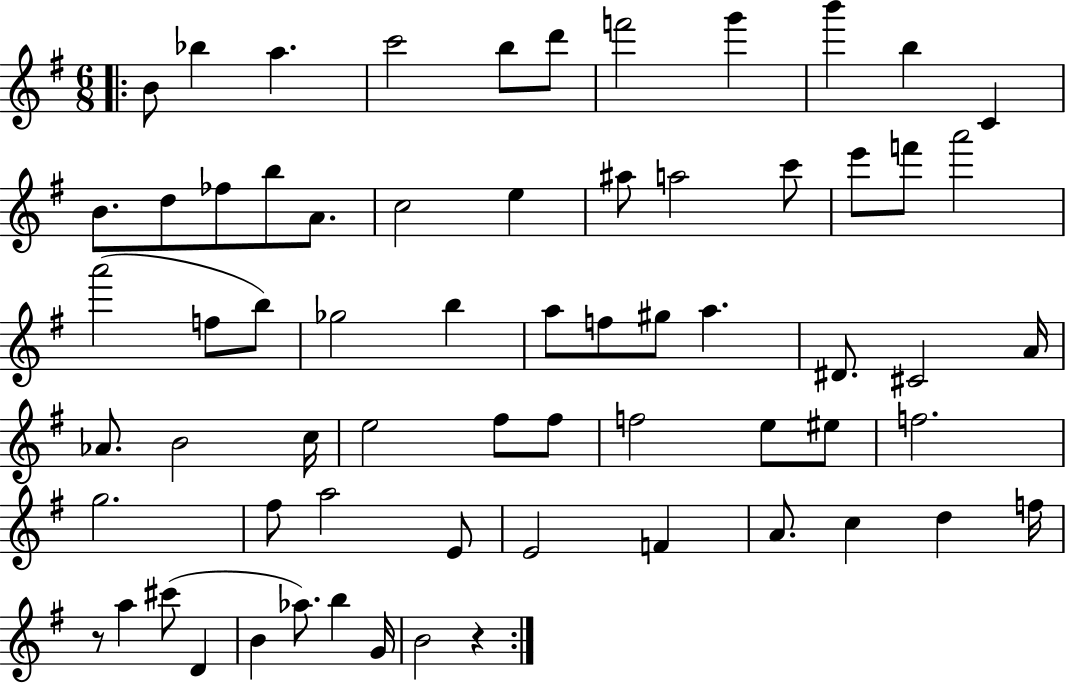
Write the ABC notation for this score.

X:1
T:
M:6/8
L:1/8
K:G
|: B _b2 a3 | c'4 b d' | =f'4 g'2 | b'2 b2 C2 |
B3/2 d _f b A3/2 | c4 e2 | ^a =a4 c' | e' =f' a'4 |
(a'4 =f b) | _g4 b2 | a =f ^g a3 | ^D3/2 ^C4 A/2 |
_A3/2 B4 c/2 | e4 f f | =f4 e ^e | =f6 |
g6 | f a4 E | E4 =F2 | A3/2 c2 d2 =f/2 |
z a2 (^c' D2 | B2 _a3/2) b2 G/2 | B4 z2 :|